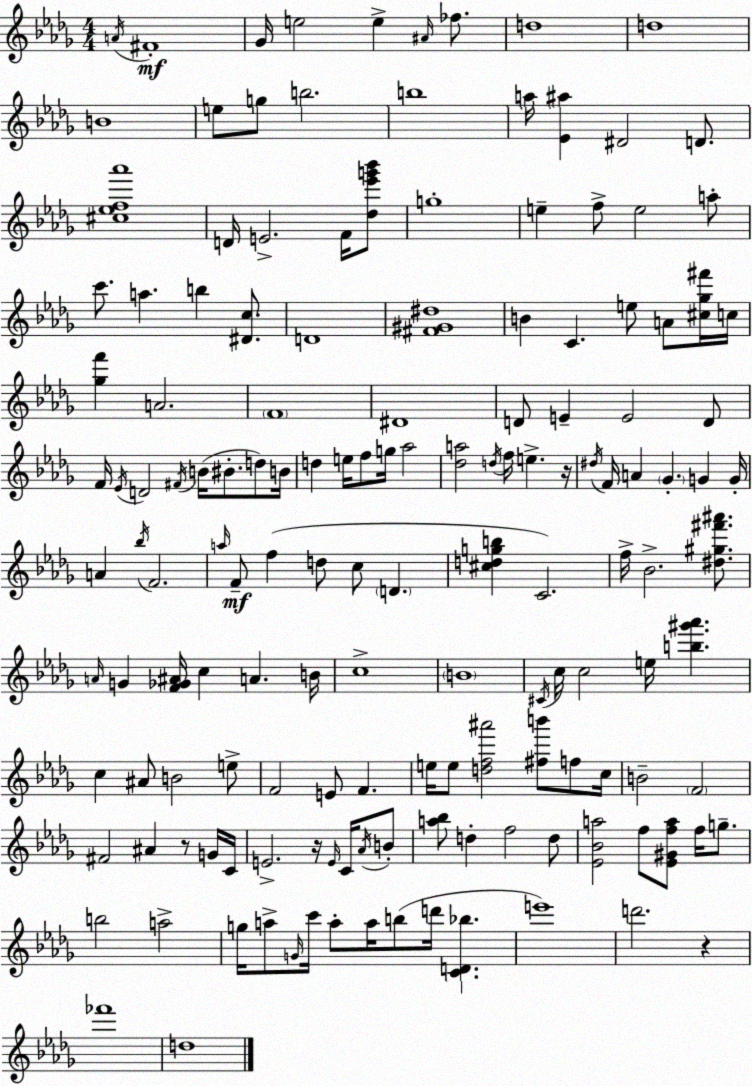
X:1
T:
M:4/4
L:1/8
K:Bbm
{/=A/2} !mf!.^F8 | G/2 =e4 !accent!=e2 {^A/2} _f3/2 | =d8 | =d8 |
=B8 | =e =g =b6 | =b8 | =a/2 [E^a]2 ^D4 =D3/2 |
[^cefa']8 | =D/2 !accent!=E6 F/2 [_d_e'=g'b'] | .=g8 | !tenuto!=e2 !accent!f =e4 .=a |
c'3/2 =a3 =b2 [^Dc]3/2 | =D8 | [^F^G^d]8 | =B2 C3 =e =A [^cg^f']/2 =c/2 |
[gf']2 =A6 | F8 | ^D8 | =D !tenuto!=E2 =E4 =D |
F/2 {/E/2} =D4 {/^F/2} (=B/2 .^B3/2 =d) =B/2 | =d2 =e/2 f =g/2 a4 | [d=a]4 {/=d/2} f/2 !accent!=e3 z/2 | {/^d/2} F/2 =A2 .G3 =G2 .=G/2 |
=A2 {/b/2} F6 | {=a/2} !mf!!tenuto!F (f2 =d c =D3 | [^c=d=g=b]2 =C6) | !accent!f/2 !accent!B6 [^d^g^f'^a']3/2 |
{=A/2} =G2 [F_G^A]/2 c2 =A3 =B/2 | !accent!c8 | =B8 | {/^C/2} =c/2 =c4 =e/2 [=b^g'a']3 |
c2 ^A =B4 !accent!=e | F4 =E F3 | =e/2 =e [=df^a']4 [^f=b'] =f c/2 | !tenuto!=B4 F4 |
^F4 ^A2 z =G/2 C/2 | !accent!=E6 z/2 {=E/2} C/2 {/A/2} .=B | [=ab] .=d2 f4 =d | [EB=a]4 f [E^Gf=a] f/2 !tenuto!=g3/2 |
=b4 !accent!=a4 | =g/2 !accent!=a {=G/2} c'/2 .=a =a/2 (=b =d'/2 [C=D_b]3 | =e'8) | =d'6 z2 |
_f'8 | =d8 |]